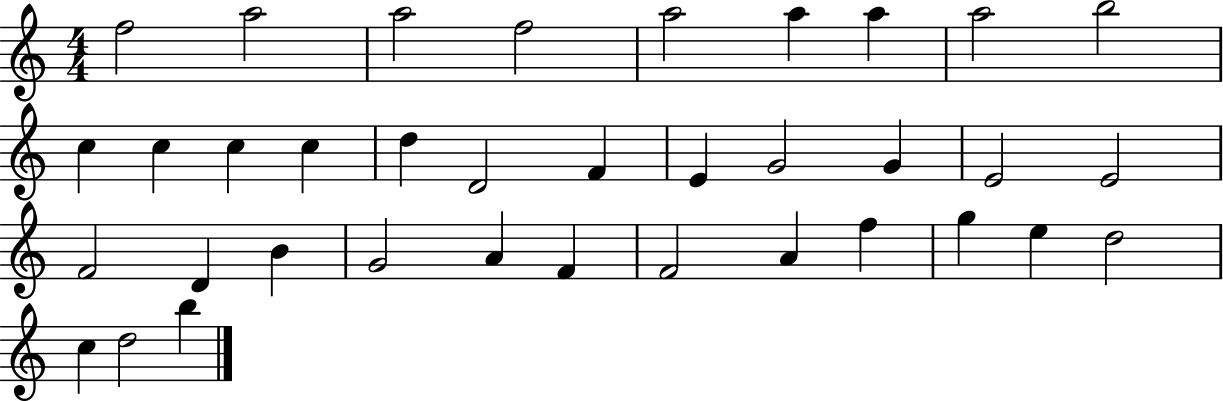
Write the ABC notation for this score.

X:1
T:
M:4/4
L:1/8
K:C
f4 a4 | a4 f4 | a4 a2 a2 | a4 b4 |
c2 c2 c2 c2 | d2 D4 F2 | E2 G4 G2 | E4 E4 |
F4 D2 B2 | G4 A2 F2 | F4 A2 f2 | g2 e2 d4 |
c2 d4 b2 |]